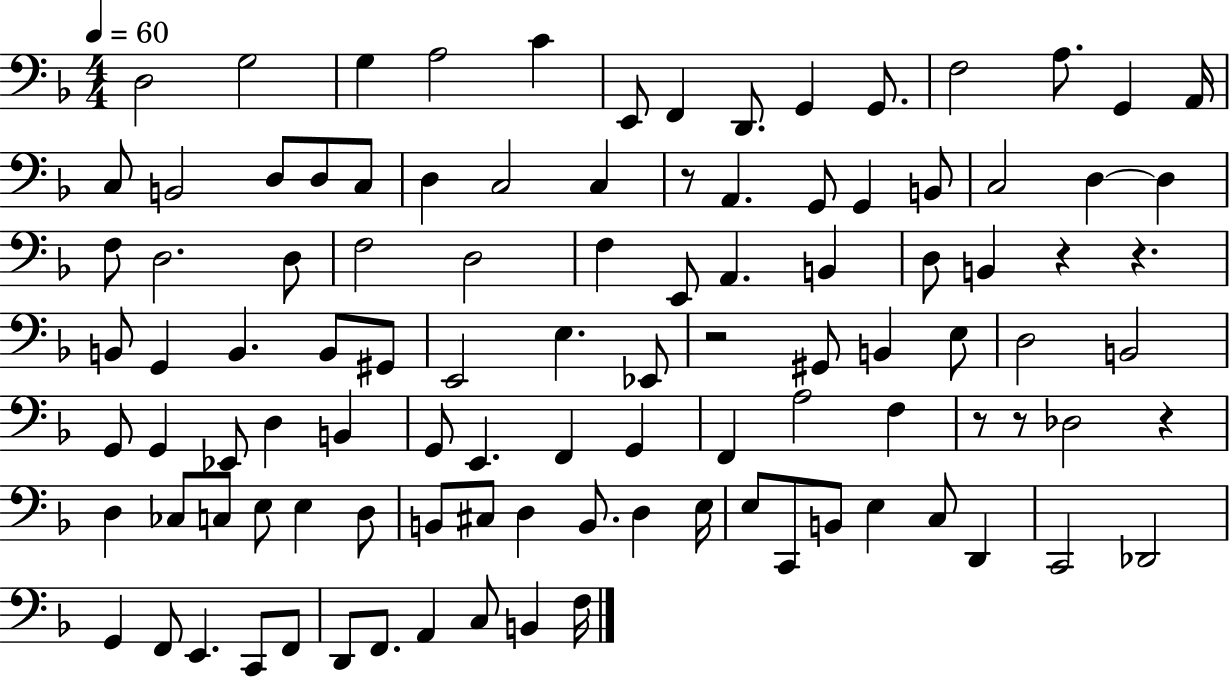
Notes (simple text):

D3/h G3/h G3/q A3/h C4/q E2/e F2/q D2/e. G2/q G2/e. F3/h A3/e. G2/q A2/s C3/e B2/h D3/e D3/e C3/e D3/q C3/h C3/q R/e A2/q. G2/e G2/q B2/e C3/h D3/q D3/q F3/e D3/h. D3/e F3/h D3/h F3/q E2/e A2/q. B2/q D3/e B2/q R/q R/q. B2/e G2/q B2/q. B2/e G#2/e E2/h E3/q. Eb2/e R/h G#2/e B2/q E3/e D3/h B2/h G2/e G2/q Eb2/e D3/q B2/q G2/e E2/q. F2/q G2/q F2/q A3/h F3/q R/e R/e Db3/h R/q D3/q Cb3/e C3/e E3/e E3/q D3/e B2/e C#3/e D3/q B2/e. D3/q E3/s E3/e C2/e B2/e E3/q C3/e D2/q C2/h Db2/h G2/q F2/e E2/q. C2/e F2/e D2/e F2/e. A2/q C3/e B2/q F3/s